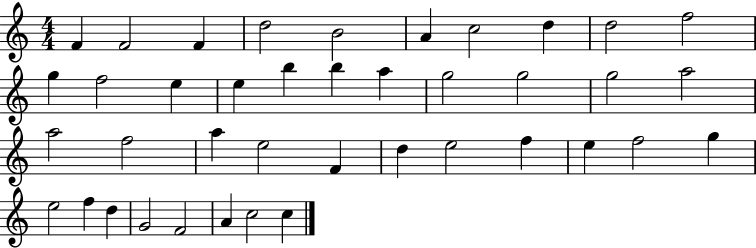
X:1
T:
M:4/4
L:1/8
K:C
F2 F4 F2 | d4 B4 | A2 c4 d2 | d4 f4 |
g2 f4 e2 | e2 b2 b2 a2 | g4 g4 | g4 a4 |
a4 f4 | a2 e4 F2 | d2 e4 f2 | e2 f4 g2 |
e4 f2 d2 | G4 F4 | A2 c4 c2 |]